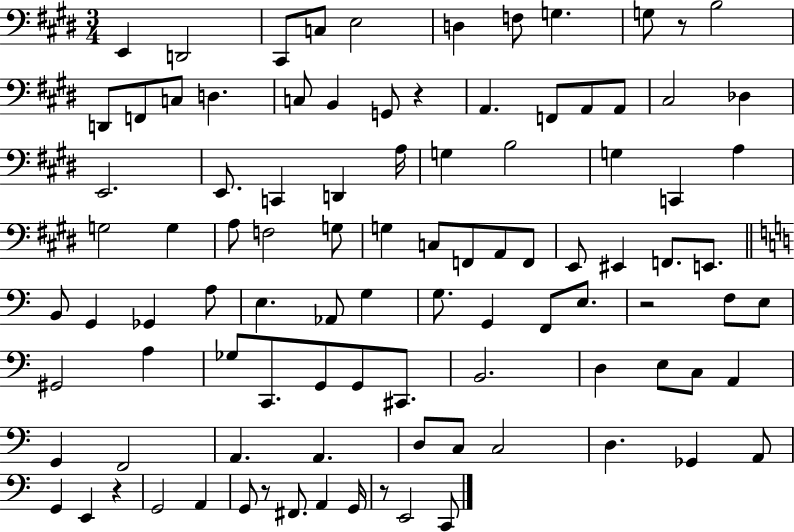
{
  \clef bass
  \numericTimeSignature
  \time 3/4
  \key e \major
  e,4 d,2 | cis,8 c8 e2 | d4 f8 g4. | g8 r8 b2 | \break d,8 f,8 c8 d4. | c8 b,4 g,8 r4 | a,4. f,8 a,8 a,8 | cis2 des4 | \break e,2. | e,8. c,4 d,4 a16 | g4 b2 | g4 c,4 a4 | \break g2 g4 | a8 f2 g8 | g4 c8 f,8 a,8 f,8 | e,8 eis,4 f,8. e,8. | \break \bar "||" \break \key c \major b,8 g,4 ges,4 a8 | e4. aes,8 g4 | g8. g,4 f,8 e8. | r2 f8 e8 | \break gis,2 a4 | ges8 c,8. g,8 g,8 cis,8. | b,2. | d4 e8 c8 a,4 | \break g,4 f,2 | a,4. a,4. | d8 c8 c2 | d4. ges,4 a,8 | \break g,4 e,4 r4 | g,2 a,4 | g,8 r8 fis,8. a,4 g,16 | r8 e,2 c,8 | \break \bar "|."
}